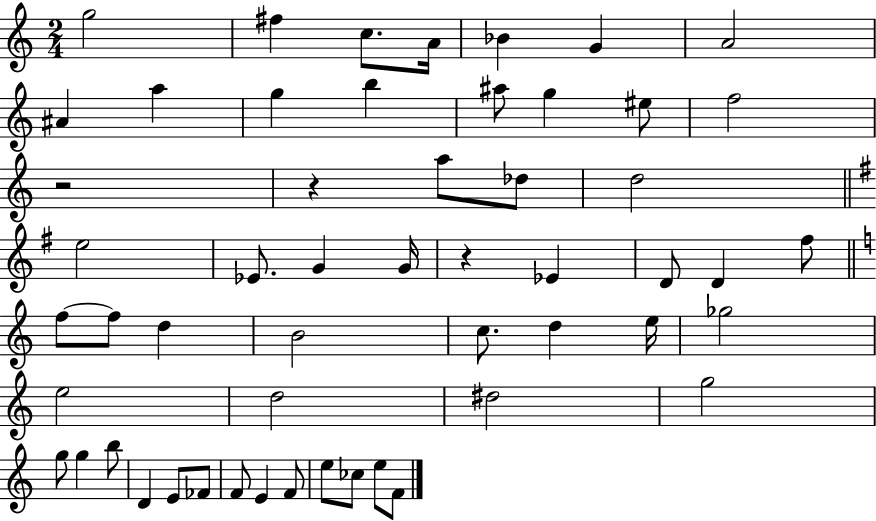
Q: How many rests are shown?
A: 3